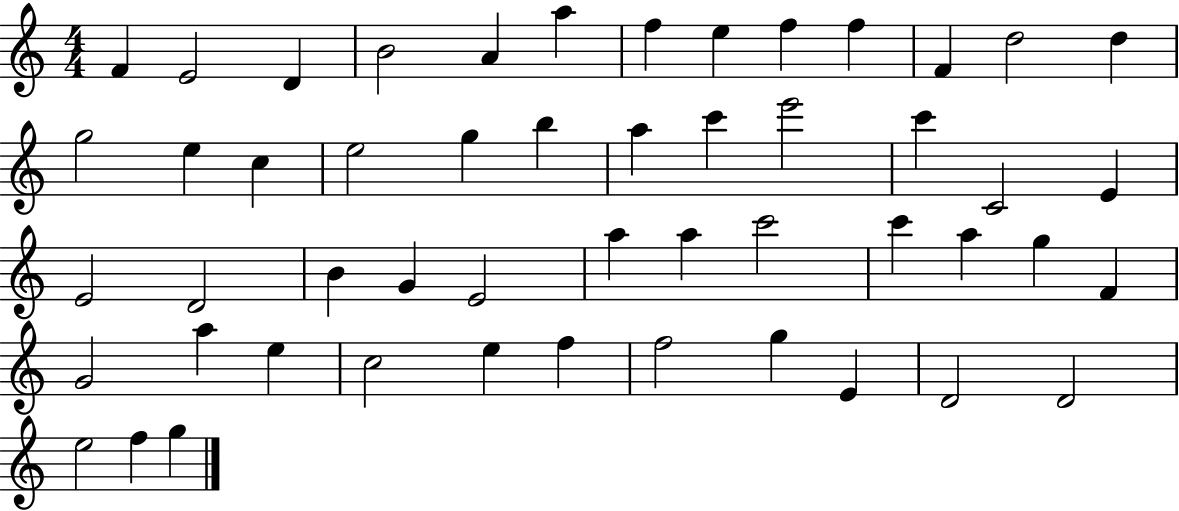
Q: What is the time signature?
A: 4/4